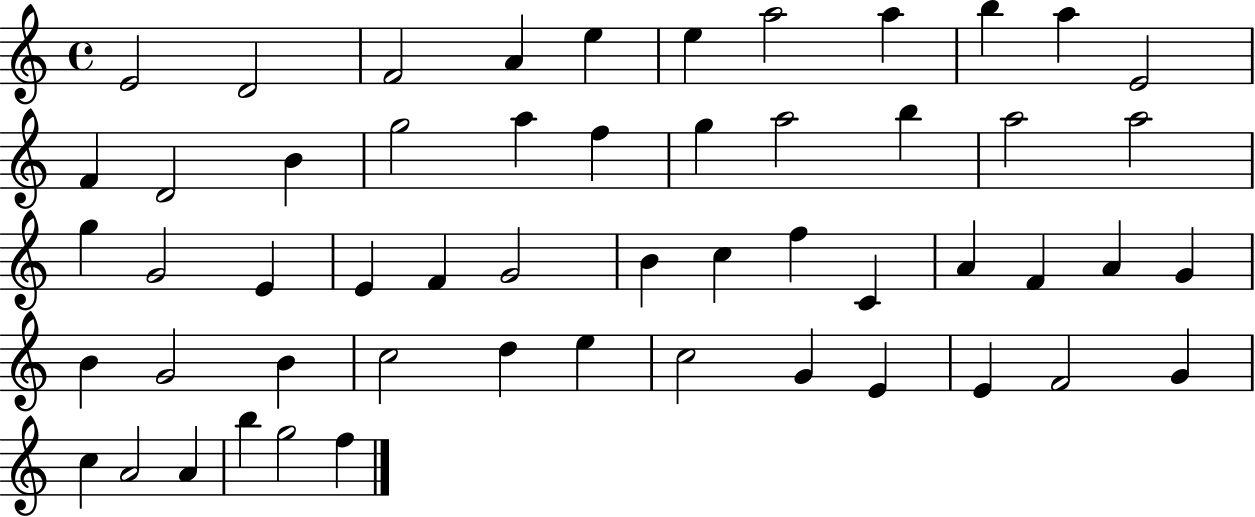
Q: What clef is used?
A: treble